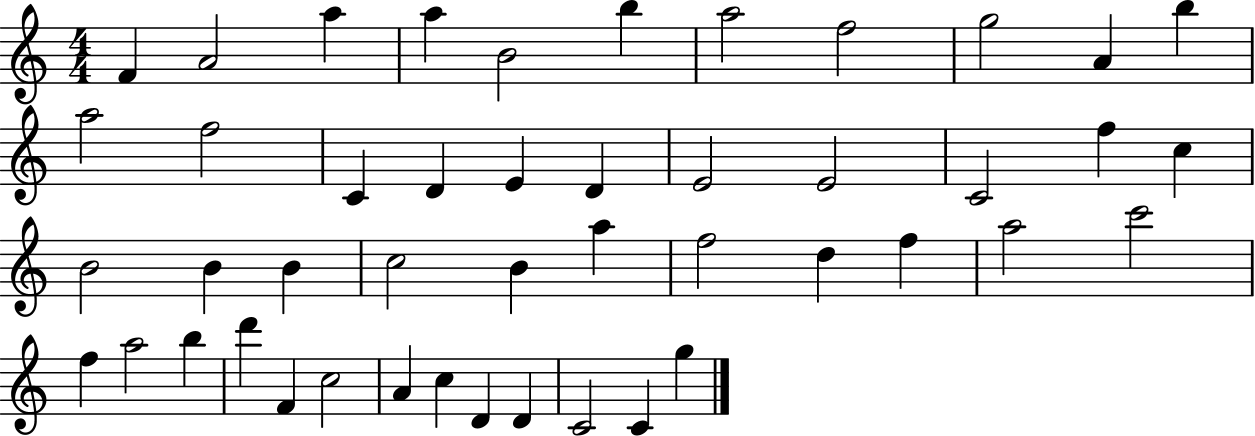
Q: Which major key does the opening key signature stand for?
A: C major